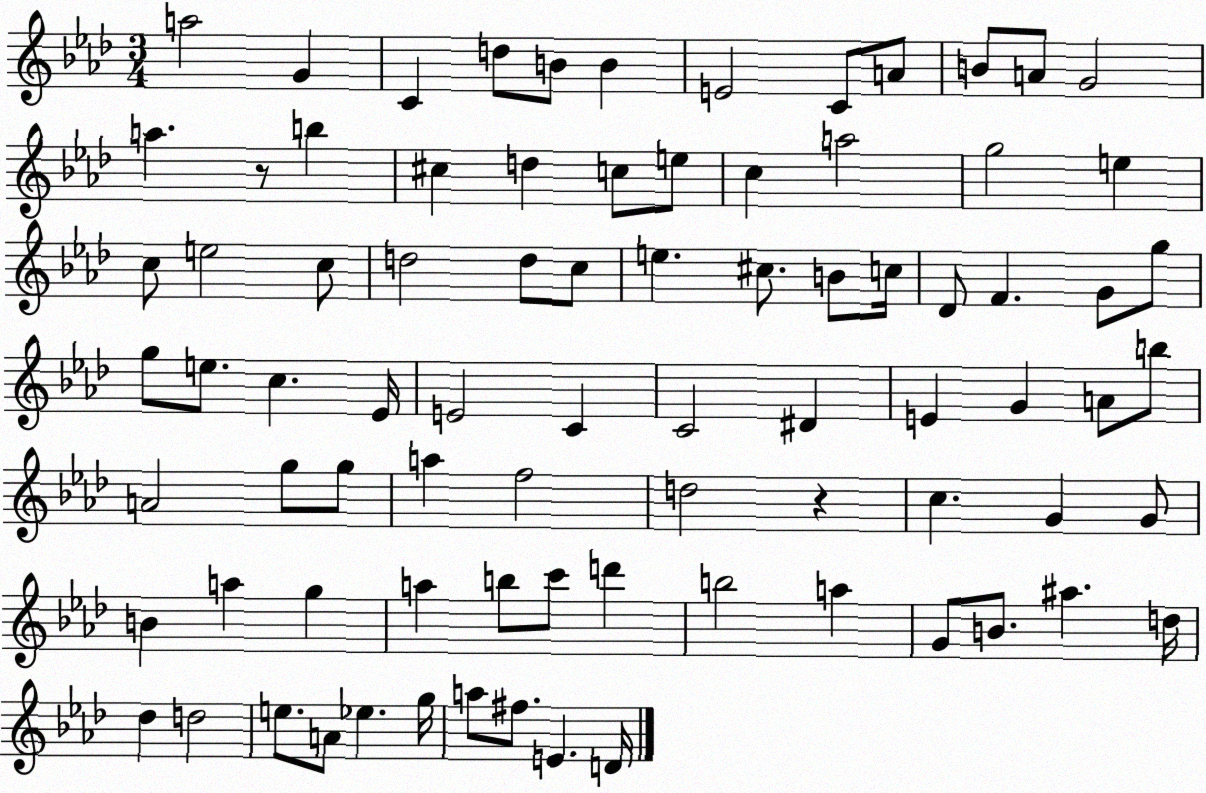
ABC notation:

X:1
T:
M:3/4
L:1/8
K:Ab
=a4 G2 | C2 =d =B =B2 | =E4 C =A | =B =A G4 |
=a3 z =b2 | ^c2 =d2 =c =e | c2 =a4 | g4 =e2 |
c =e4 c | =d4 =d c | =e3 ^c3/2 =B =c/2 | D F3 G g |
g =e3/2 c3 _E/2 | =E4 C2 | C4 ^D2 | =E2 G2 =A =b |
=A4 g g | =a2 f4 | =d4 z2 | c3 G2 G |
=B2 =a2 g2 | =a2 =b c' =d'2 | =b4 =a2 | G =B3/2 ^a3 =d/2 |
d2 =d4 | =e3/2 =A _e3 g/2 | =a ^f3/2 =E3 =D/2 |]